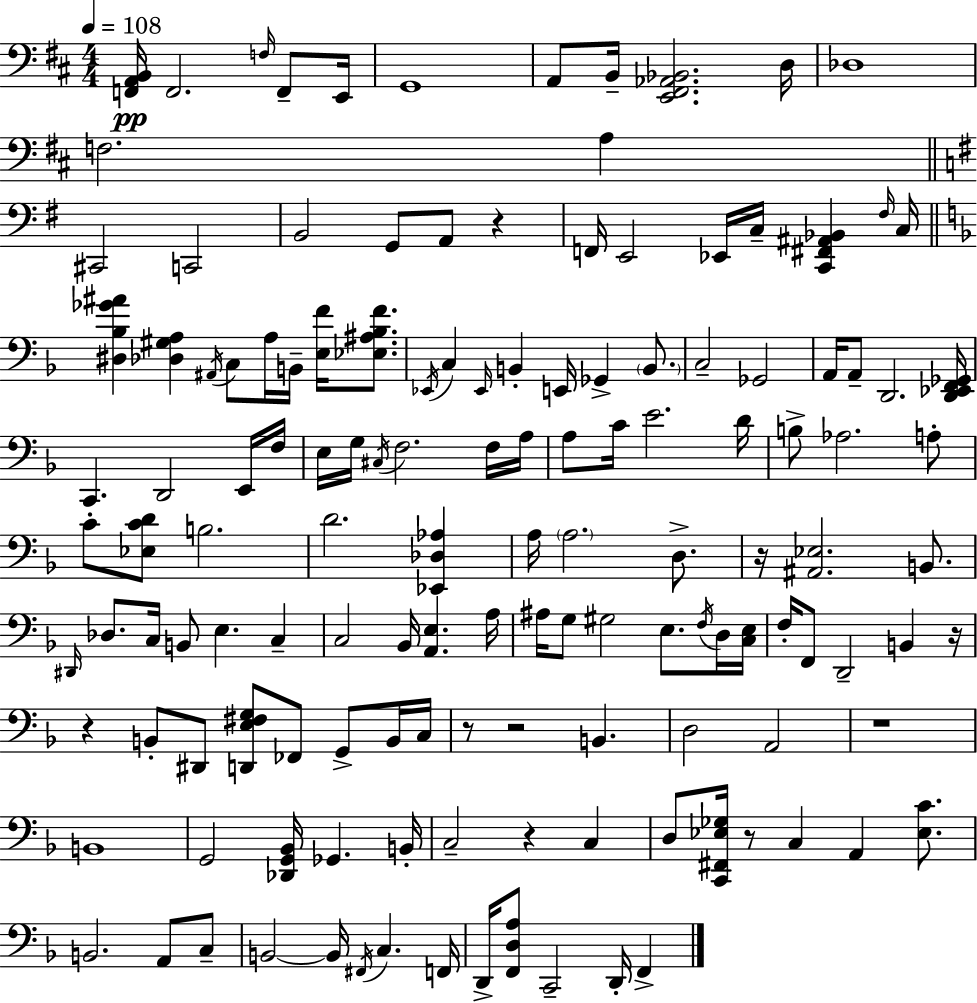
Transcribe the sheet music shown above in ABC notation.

X:1
T:
M:4/4
L:1/8
Q:1/4=108
K:D clef=bass
!pp![=F,,A,,B,,]/2 =F,,6 {=F,/2} !tenuto!=F,, E,,/2 | G,,8 | A,, !tenuto!B,,/2 [E,,F,,_A,,_B,,]6 D,/2 | _D,8 |
=F,6 A,2 ||
K:Em clef=bass
^C,,4 =C,,4 | B,,4 G,, A,, z2 | =F,,/2 E,,4 _E,,/2 !tenuto!C,/2 [C,,^F,,^A,,_B,,]2 {^F,/2} C,/2 ||
K:F clef=bass
[^D,B,_G^A]2 [_D,^G,=A,]2 {/^A,,/2} C, =A,/2 !tenuto!=B,,/2 [E,F]/2 [_E,^A,_B,F]3/2 | {/_E,,/2} C,2 {_E,,/2} .=B,,2 =E,,/2 !accent!_G,,2 =B,,3/2 | !tenuto!C,4 _G,,4 | A,,/2 !tenuto!A,, D,,6 [D,,_E,,F,,_G,,]/2 |
C,,3 D,,4 E,,/2 F,/2 | E,/2 G,/2 {/^C,/2} F,6 F,/2 A,/2 | A, C/2 E6 D/2 | !accent!=B, _A,6 .=A, |
.C [_E,CD] =B,6 | D6 [_E,,_D,_A,]2 | A,/2 A,6 !accent!D,3/2 | z/2 [^A,,_E,]6 =B,,3/2 |
{^D,,/2} _D,3/2 C,/2 =B,, E,3 !tenuto!C,2 | C,4 B,,/2 [A,,E,]3 A,/2 | ^A,/2 G, ^G,4 E,3/2 {/F,/2} D,/2 [C,E,]/2 | .F,/2 F,, !tenuto!D,,4 =B,,2 z/2 |
z2 .=B,, ^D,, [=D,,E,^F,G,] _F,, !accent!G,, =B,,/2 C,/2 | z z4 =B,,3 | D,4 A,,4 | z8 |
=B,,8 | G,,4 [_D,,G,,B,,]/2 _G,,3 .=B,,/2 | !tenuto!C,4 z2 C,2 | D, [C,,^F,,_E,_G,]/2 z C,2 A,,2 [_E,C]3/2 |
=B,,6 A,, !tenuto!C, | =B,,4- =B,,/2 {/^F,,/2} C,3 =F,,/2 | !accent!D,,/2 [F,,D,A,] !tenuto!C,,4 .D,,/2 !accent!F,,2 |]